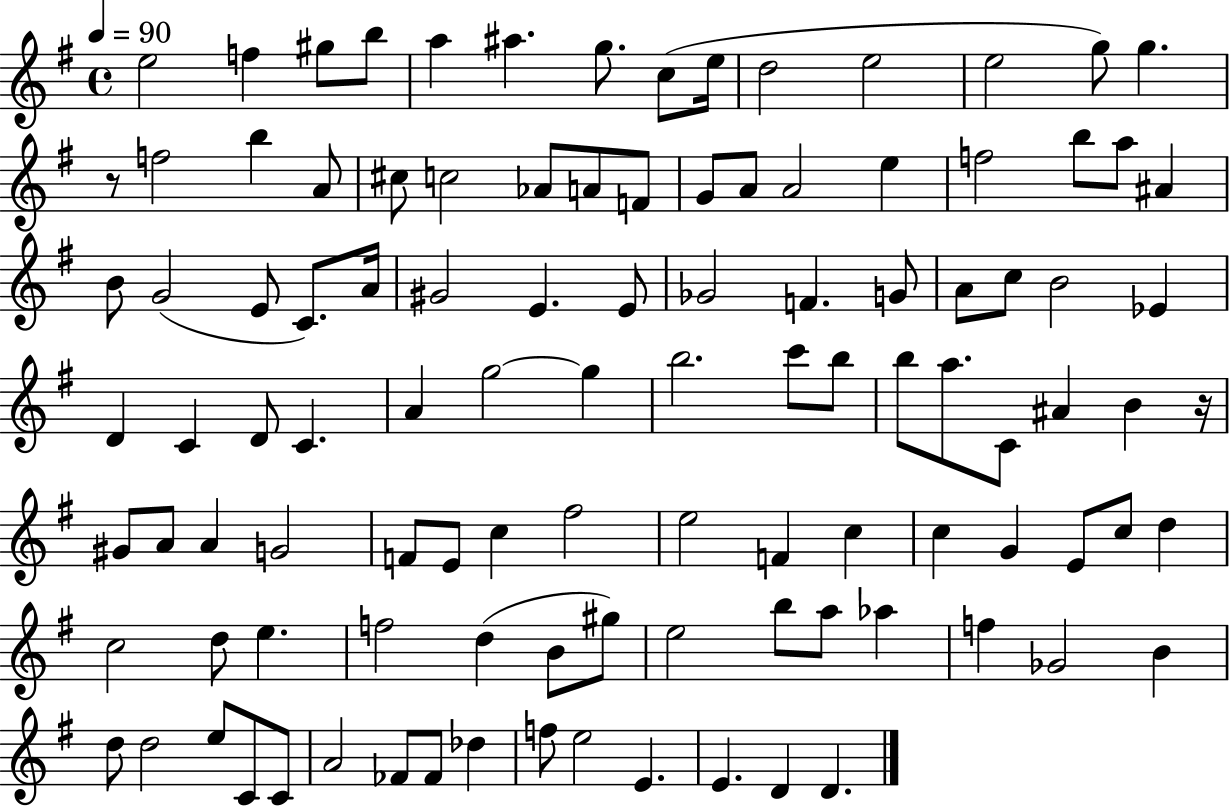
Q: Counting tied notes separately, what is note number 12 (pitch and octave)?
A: E5